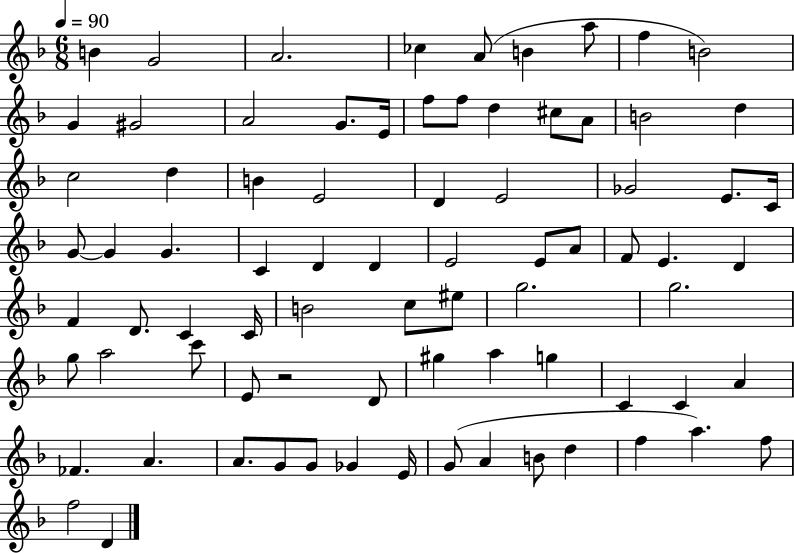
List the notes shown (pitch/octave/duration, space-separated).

B4/q G4/h A4/h. Cb5/q A4/e B4/q A5/e F5/q B4/h G4/q G#4/h A4/h G4/e. E4/s F5/e F5/e D5/q C#5/e A4/e B4/h D5/q C5/h D5/q B4/q E4/h D4/q E4/h Gb4/h E4/e. C4/s G4/e G4/q G4/q. C4/q D4/q D4/q E4/h E4/e A4/e F4/e E4/q. D4/q F4/q D4/e. C4/q C4/s B4/h C5/e E#5/e G5/h. G5/h. G5/e A5/h C6/e E4/e R/h D4/e G#5/q A5/q G5/q C4/q C4/q A4/q Fb4/q. A4/q. A4/e. G4/e G4/e Gb4/q E4/s G4/e A4/q B4/e D5/q F5/q A5/q. F5/e F5/h D4/q